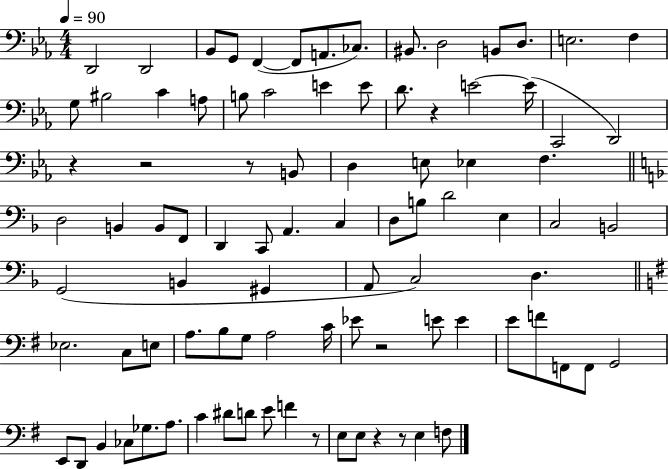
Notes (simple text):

D2/h D2/h Bb2/e G2/e F2/q F2/e A2/e. Cb3/e. B#2/e. D3/h B2/e D3/e. E3/h. F3/q G3/e B#3/h C4/q A3/e B3/e C4/h E4/q E4/e D4/e. R/q E4/h E4/s C2/h D2/h R/q R/h R/e B2/e D3/q E3/e Eb3/q F3/q. D3/h B2/q B2/e F2/e D2/q C2/e A2/q. C3/q D3/e B3/e D4/h E3/q C3/h B2/h G2/h B2/q G#2/q A2/e C3/h D3/q. Eb3/h. C3/e E3/e A3/e. B3/e G3/e A3/h C4/s Eb4/e R/h E4/e E4/q E4/e F4/e F2/e F2/e G2/h E2/e D2/e B2/q Cb3/e Gb3/e. A3/e. C4/q D#4/e D4/e E4/e F4/q R/e E3/e E3/e R/q R/e E3/q F3/e